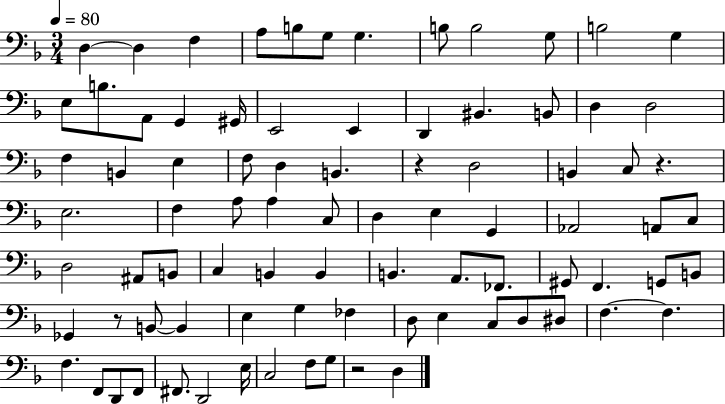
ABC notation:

X:1
T:
M:3/4
L:1/8
Q:1/4=80
K:F clef=bass
D,2- D,2 F,2 | A, =B, G, G,3 | =B, =B,4 G, | =B,4 G,2 |
E, =B,3/2 A,, G,,2 ^G,,/2 | E,,4 E,,2 | D,,2 ^B,,3 =B,, | D,2 D,4 |
F,2 =B,,2 E,2 | F, D,2 =B,,3 | z2 D,4 | =B,,2 C, z3 |
E,6 | F,2 A, A,2 C, | D,2 E,2 G,,2 | _A,,4 =A,, C, |
D,4 ^A,, =B,, | C,2 =B,,2 =B,,2 | =B,,3 A,,3/2 _F,,3/2 | ^G,, F,,3 =G,, =B,, |
_G,,2 z =B,,- =B,,2 | E,2 G,2 _F,2 | D, E,2 C, D, ^D, | F,3- F,3 |
F,3 F,, D,, F,, | ^F,,3/2 D,,4 E,/2 | C,4 F, G, | z4 D,2 |]